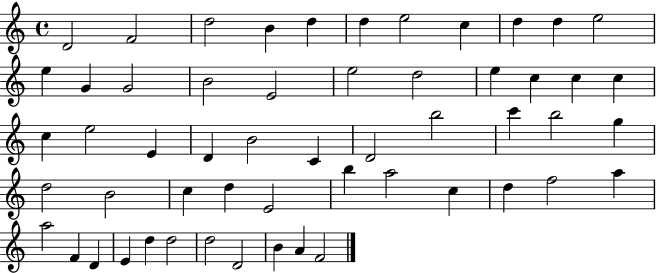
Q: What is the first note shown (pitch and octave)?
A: D4